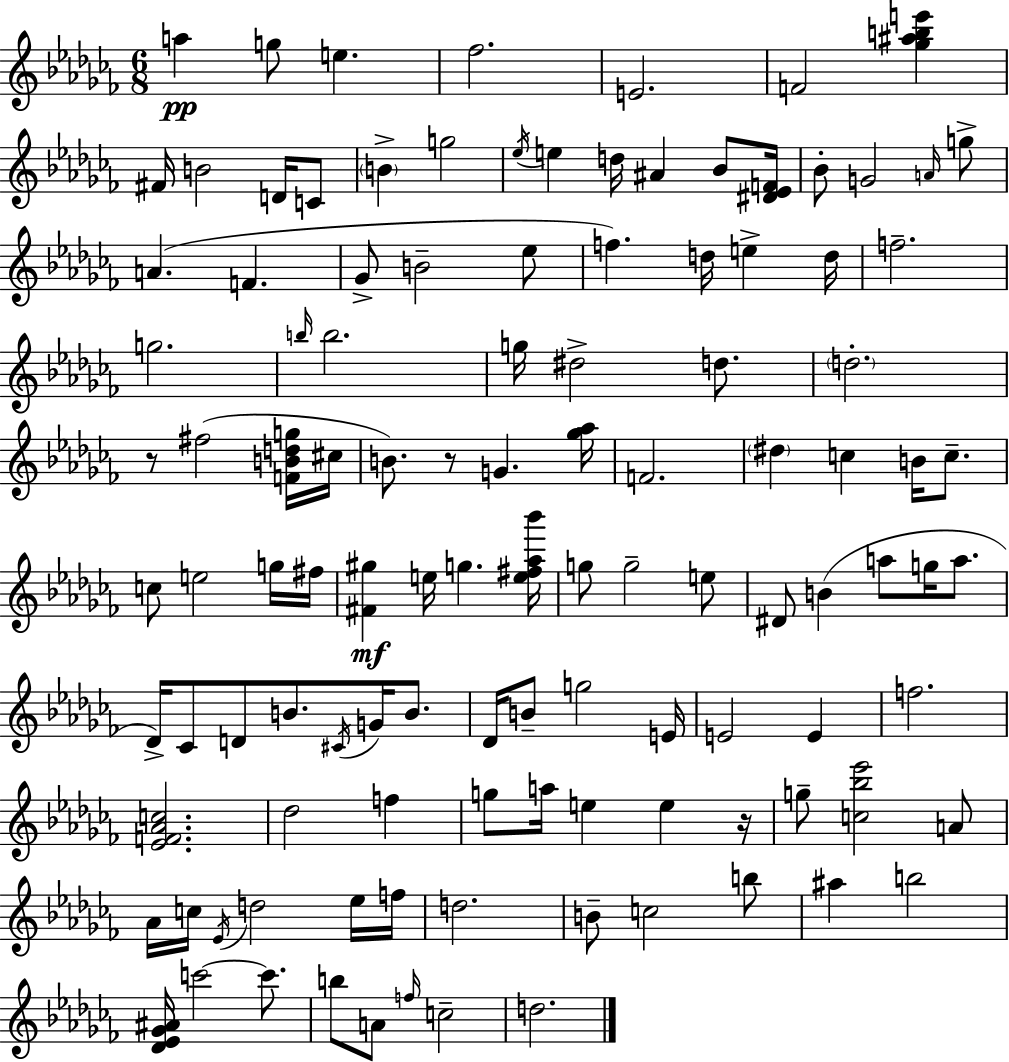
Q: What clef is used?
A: treble